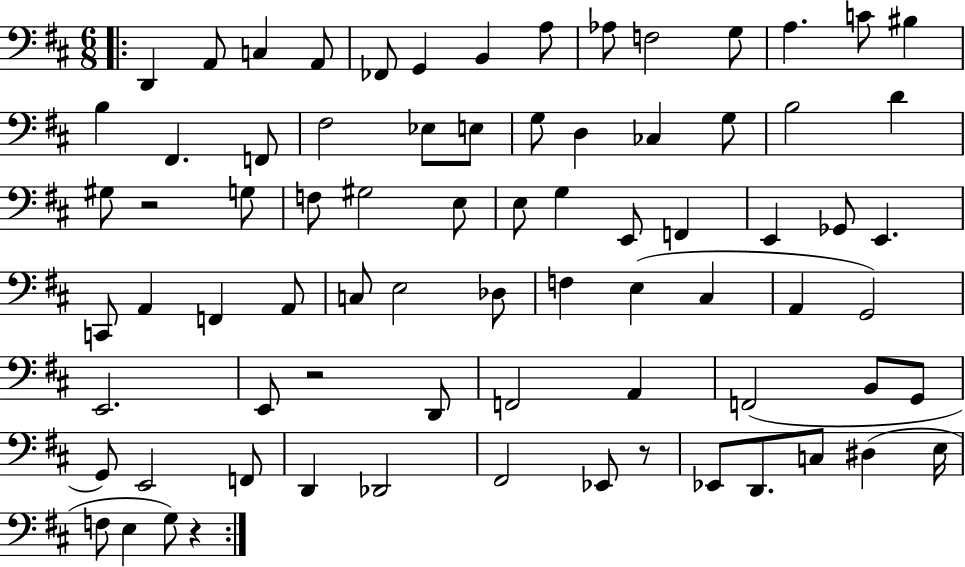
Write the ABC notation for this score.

X:1
T:
M:6/8
L:1/8
K:D clef=bass
|: D,,2 A,, =C,2 A,, | _F,, G,,2 B,,2 A, | _A, =F,4 G, | A,3 =C ^B,2 |
B,2 F,,3 =F,, | F,4 _E, =E, | G, D,2 _C,2 G, | B,4 D2 |
^G, z4 =G, | =F, ^G,4 E, | E, G,2 E,, =F,,2 | E,,2 _G,, E,,3 |
=C,, A,,2 =F,,2 A,, | =C, E,4 _D, | =F,2 (E,2 C,2 | A,,2 G,,4) |
E,,6 | E,, z4 D,, | =F,,4 A,,2 | (=F,,4 B,, G,, |
G,,) E,,4 =F,, | D,,2 _D,,4 | F,,4 _E,, z | _E,, D,,3/2 =C, (^D,2 =E,/2 |
=F, E,2 G,) z2 :|